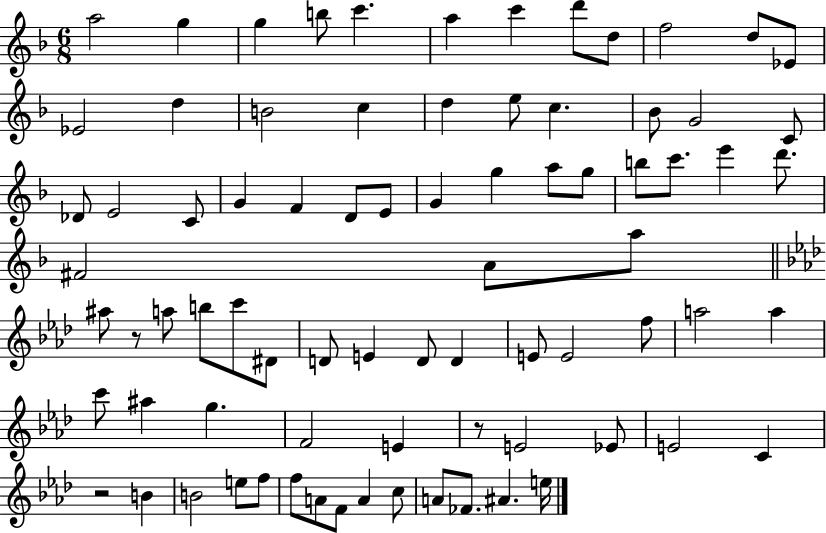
A5/h G5/q G5/q B5/e C6/q. A5/q C6/q D6/e D5/e F5/h D5/e Eb4/e Eb4/h D5/q B4/h C5/q D5/q E5/e C5/q. Bb4/e G4/h C4/e Db4/e E4/h C4/e G4/q F4/q D4/e E4/e G4/q G5/q A5/e G5/e B5/e C6/e. E6/q D6/e. F#4/h A4/e A5/e A#5/e R/e A5/e B5/e C6/e D#4/e D4/e E4/q D4/e D4/q E4/e E4/h F5/e A5/h A5/q C6/e A#5/q G5/q. F4/h E4/q R/e E4/h Eb4/e E4/h C4/q R/h B4/q B4/h E5/e F5/e F5/e A4/e F4/e A4/q C5/e A4/e Fb4/e. A#4/q. E5/s